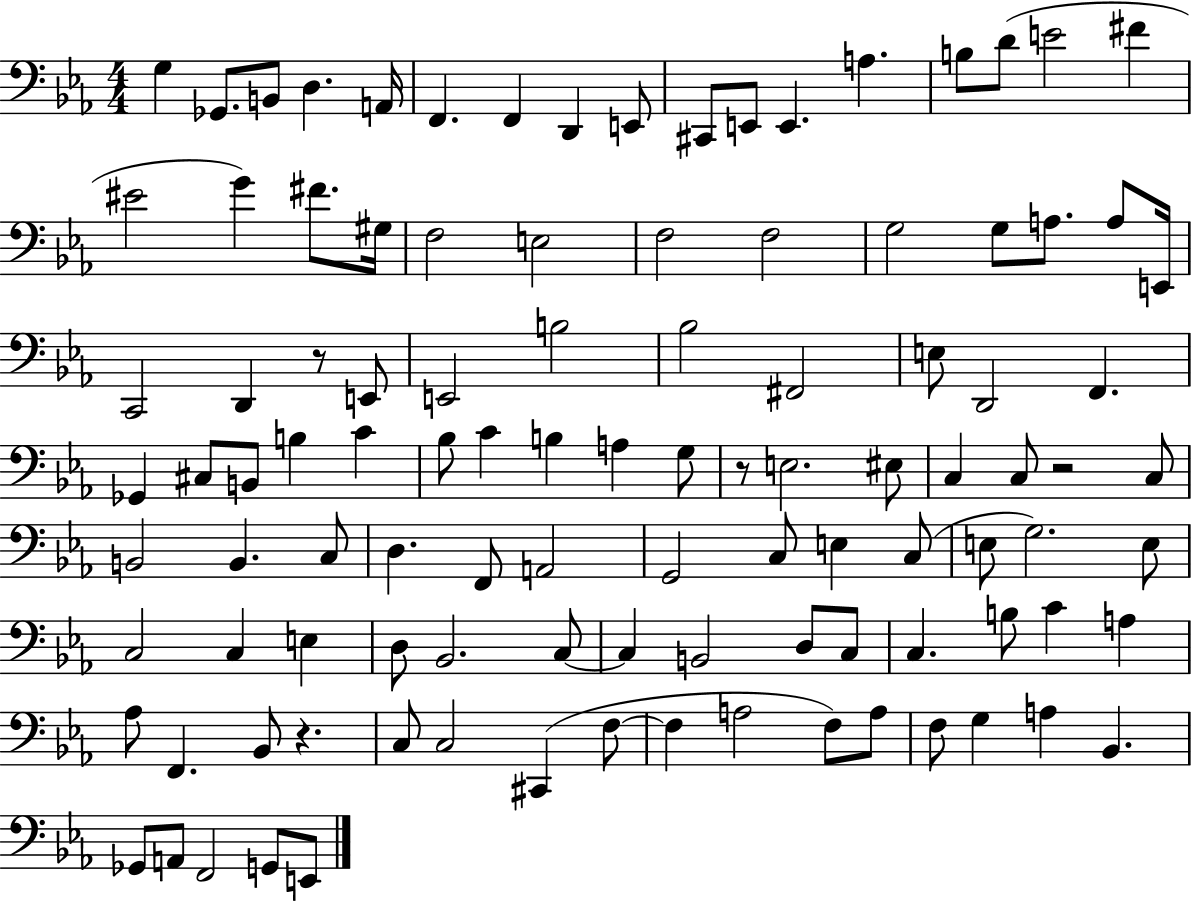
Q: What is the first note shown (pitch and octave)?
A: G3